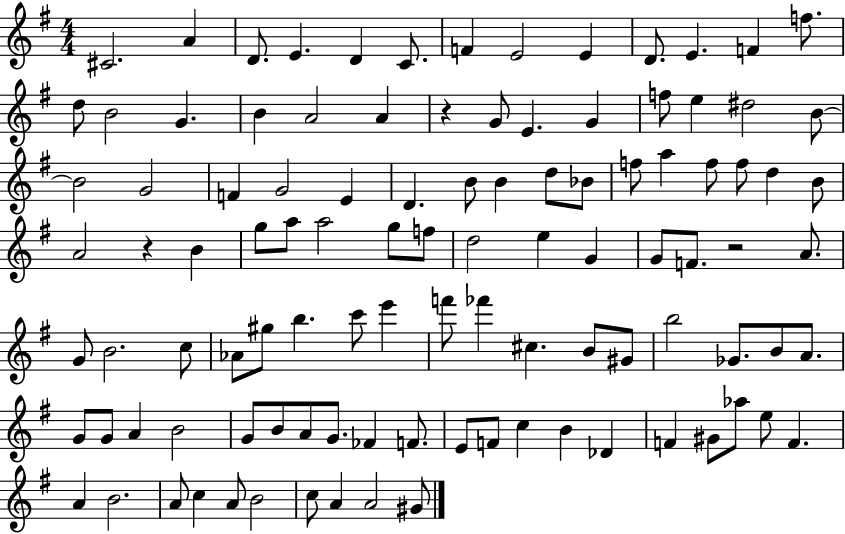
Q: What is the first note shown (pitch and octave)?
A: C#4